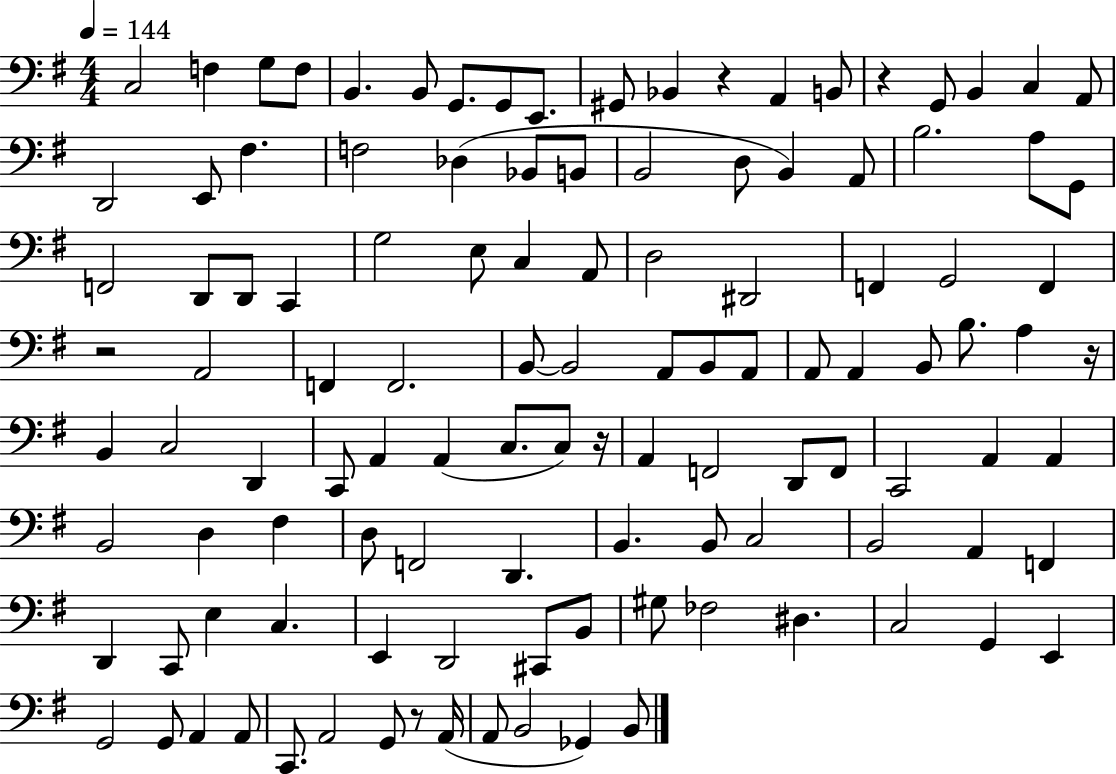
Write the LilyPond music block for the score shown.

{
  \clef bass
  \numericTimeSignature
  \time 4/4
  \key g \major
  \tempo 4 = 144
  c2 f4 g8 f8 | b,4. b,8 g,8. g,8 e,8. | gis,8 bes,4 r4 a,4 b,8 | r4 g,8 b,4 c4 a,8 | \break d,2 e,8 fis4. | f2 des4( bes,8 b,8 | b,2 d8 b,4) a,8 | b2. a8 g,8 | \break f,2 d,8 d,8 c,4 | g2 e8 c4 a,8 | d2 dis,2 | f,4 g,2 f,4 | \break r2 a,2 | f,4 f,2. | b,8~ b,2 a,8 b,8 a,8 | a,8 a,4 b,8 b8. a4 r16 | \break b,4 c2 d,4 | c,8 a,4 a,4( c8. c8) r16 | a,4 f,2 d,8 f,8 | c,2 a,4 a,4 | \break b,2 d4 fis4 | d8 f,2 d,4. | b,4. b,8 c2 | b,2 a,4 f,4 | \break d,4 c,8 e4 c4. | e,4 d,2 cis,8 b,8 | gis8 fes2 dis4. | c2 g,4 e,4 | \break g,2 g,8 a,4 a,8 | c,8. a,2 g,8 r8 a,16( | a,8 b,2 ges,4) b,8 | \bar "|."
}